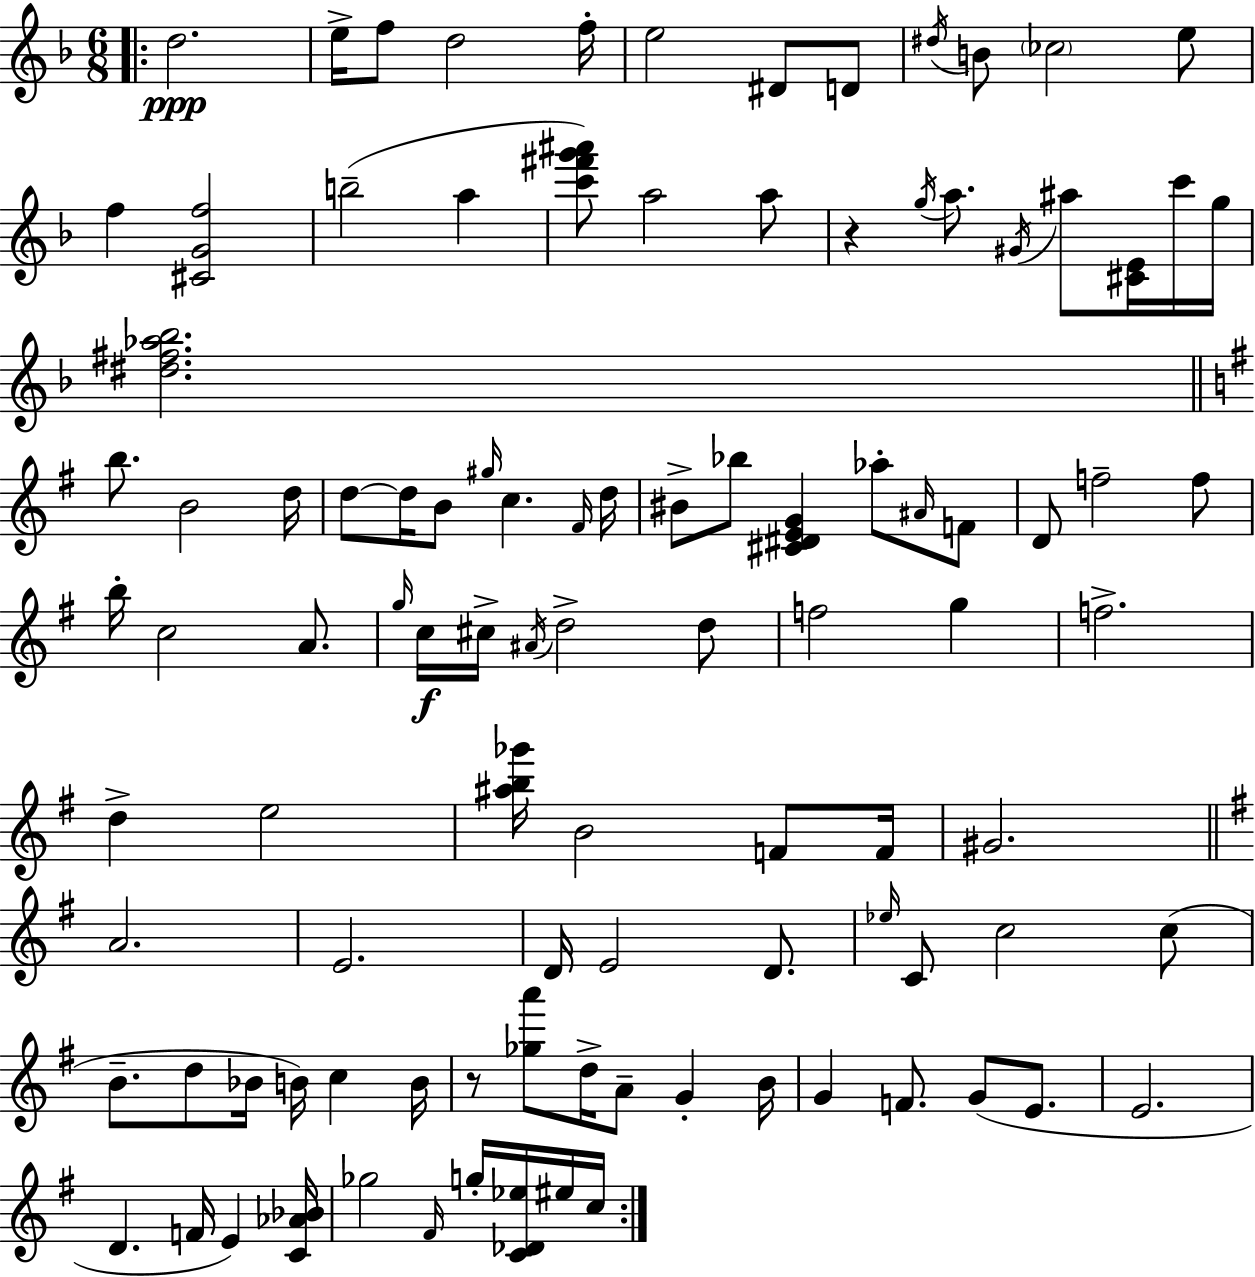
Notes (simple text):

D5/h. E5/s F5/e D5/h F5/s E5/h D#4/e D4/e {D#5/s} B4/e Cb5/h E5/e F5/q [C#4,G4,F5]/h B5/h A5/q [C6,F#6,G6,A#6]/e A5/h A5/e R/q {G5/s} A5/e. {G#4/s} A#5/e [C#4,E4]/s C6/s G5/s [D#5,F#5,Ab5,Bb5]/h. B5/e. B4/h D5/s D5/e D5/s B4/e {G#5/s} C5/q. {F#4/s} D5/s B#4/e Bb5/e [C#4,D#4,E4,G4]/q Ab5/e {A#4/s} F4/e D4/e F5/h F5/e B5/s C5/h A4/e. {G5/s} C5/s C#5/s {A#4/s} D5/h D5/e F5/h G5/q F5/h. D5/q E5/h [A#5,B5,Gb6]/s B4/h F4/e F4/s G#4/h. A4/h. E4/h. D4/s E4/h D4/e. {Eb5/s} C4/e C5/h C5/e B4/e. D5/e Bb4/s B4/s C5/q B4/s R/e [Gb5,A6]/e D5/s A4/e G4/q B4/s G4/q F4/e. G4/e E4/e. E4/h. D4/q. F4/s E4/q [C4,Ab4,Bb4]/s Gb5/h {F#4/s} G5/s [C4,Db4,Eb5]/s E#5/s C5/s